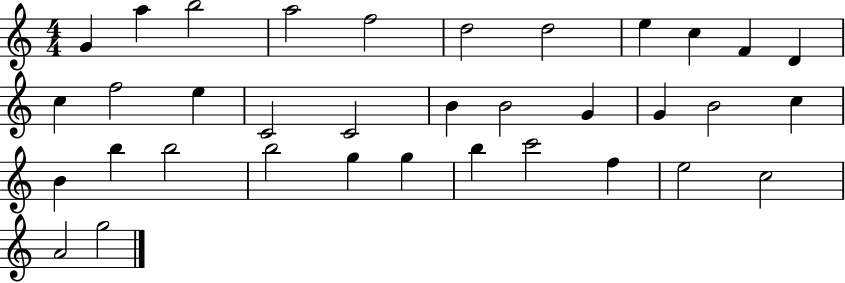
G4/q A5/q B5/h A5/h F5/h D5/h D5/h E5/q C5/q F4/q D4/q C5/q F5/h E5/q C4/h C4/h B4/q B4/h G4/q G4/q B4/h C5/q B4/q B5/q B5/h B5/h G5/q G5/q B5/q C6/h F5/q E5/h C5/h A4/h G5/h